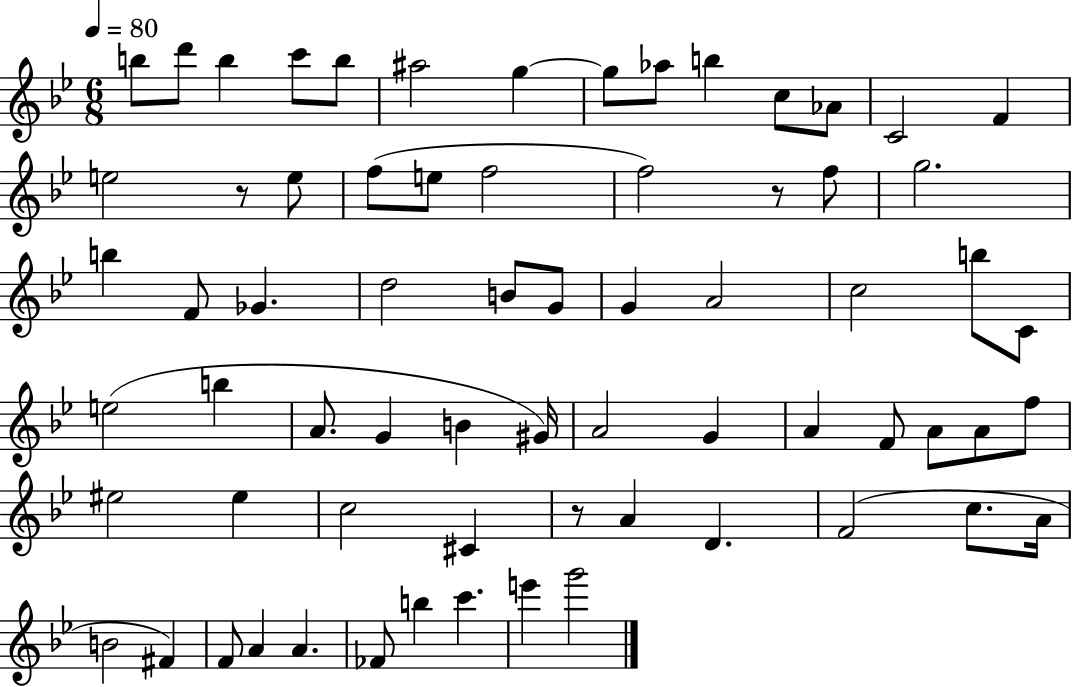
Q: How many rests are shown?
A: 3